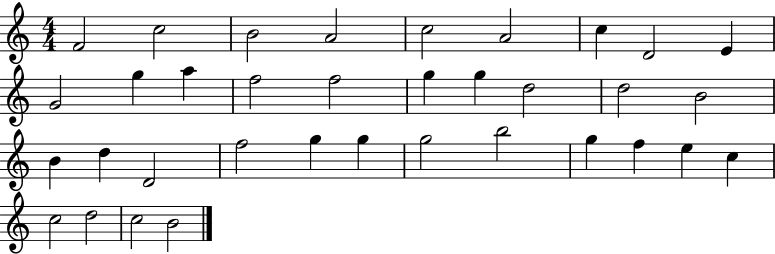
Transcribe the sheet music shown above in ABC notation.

X:1
T:
M:4/4
L:1/8
K:C
F4 c4 | B4 A4 | c4 A4 | c2 D4 E2 |
G4 g2 a2 | f4 f4 | g2 g2 d4 | d4 B4 |
B2 d2 D4 | f4 g2 g2 | g4 b4 | g2 f2 e2 c2 |
c4 d4 | c4 B4 |]